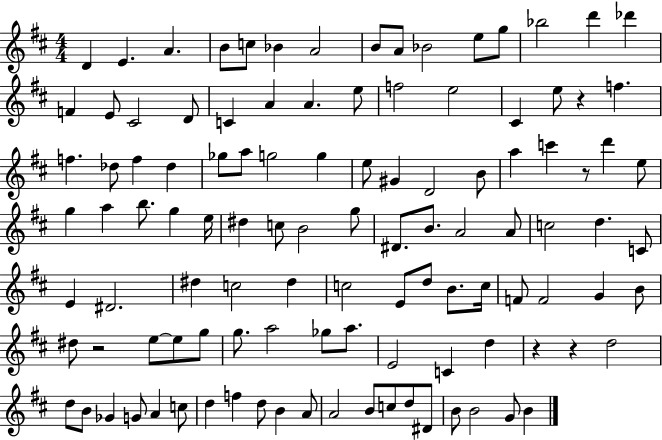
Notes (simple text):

D4/q E4/q. A4/q. B4/e C5/e Bb4/q A4/h B4/e A4/e Bb4/h E5/e G5/e Bb5/h D6/q Db6/q F4/q E4/e C#4/h D4/e C4/q A4/q A4/q. E5/e F5/h E5/h C#4/q E5/e R/q F5/q. F5/q. Db5/e F5/q Db5/q Gb5/e A5/e G5/h G5/q E5/e G#4/q D4/h B4/e A5/q C6/q R/e D6/q E5/e G5/q A5/q B5/e. G5/q E5/s D#5/q C5/e B4/h G5/e D#4/e. B4/e. A4/h A4/e C5/h D5/q. C4/e E4/q D#4/h. D#5/q C5/h D#5/q C5/h E4/e D5/e B4/e. C5/s F4/e F4/h G4/q B4/e D#5/e R/h E5/e E5/e G5/e G5/e. A5/h Gb5/e A5/e. E4/h C4/q D5/q R/q R/q D5/h D5/e B4/e Gb4/q G4/e A4/q C5/e D5/q F5/q D5/e B4/q A4/e A4/h B4/e C5/e D5/e D#4/e B4/e B4/h G4/e B4/q